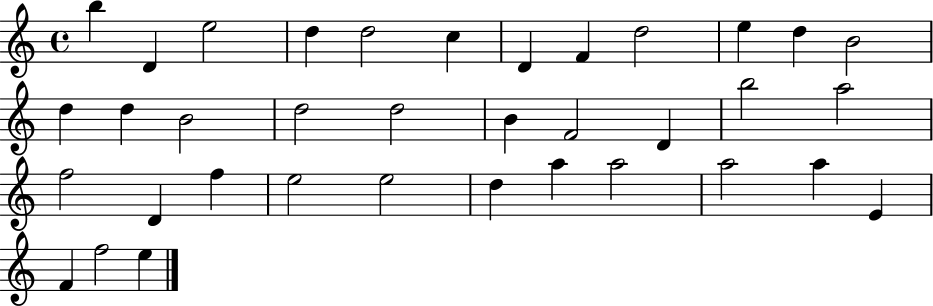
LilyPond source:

{
  \clef treble
  \time 4/4
  \defaultTimeSignature
  \key c \major
  b''4 d'4 e''2 | d''4 d''2 c''4 | d'4 f'4 d''2 | e''4 d''4 b'2 | \break d''4 d''4 b'2 | d''2 d''2 | b'4 f'2 d'4 | b''2 a''2 | \break f''2 d'4 f''4 | e''2 e''2 | d''4 a''4 a''2 | a''2 a''4 e'4 | \break f'4 f''2 e''4 | \bar "|."
}